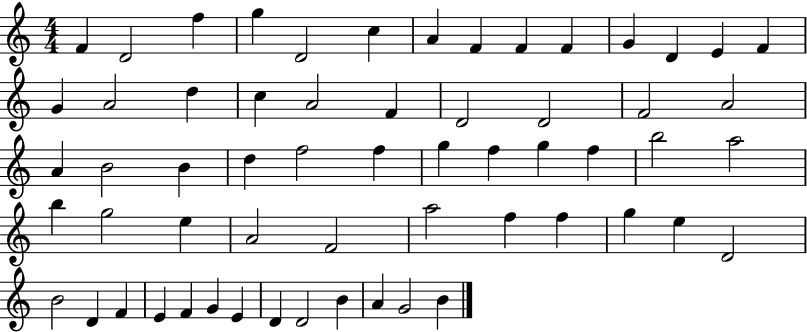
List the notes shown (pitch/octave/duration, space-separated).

F4/q D4/h F5/q G5/q D4/h C5/q A4/q F4/q F4/q F4/q G4/q D4/q E4/q F4/q G4/q A4/h D5/q C5/q A4/h F4/q D4/h D4/h F4/h A4/h A4/q B4/h B4/q D5/q F5/h F5/q G5/q F5/q G5/q F5/q B5/h A5/h B5/q G5/h E5/q A4/h F4/h A5/h F5/q F5/q G5/q E5/q D4/h B4/h D4/q F4/q E4/q F4/q G4/q E4/q D4/q D4/h B4/q A4/q G4/h B4/q